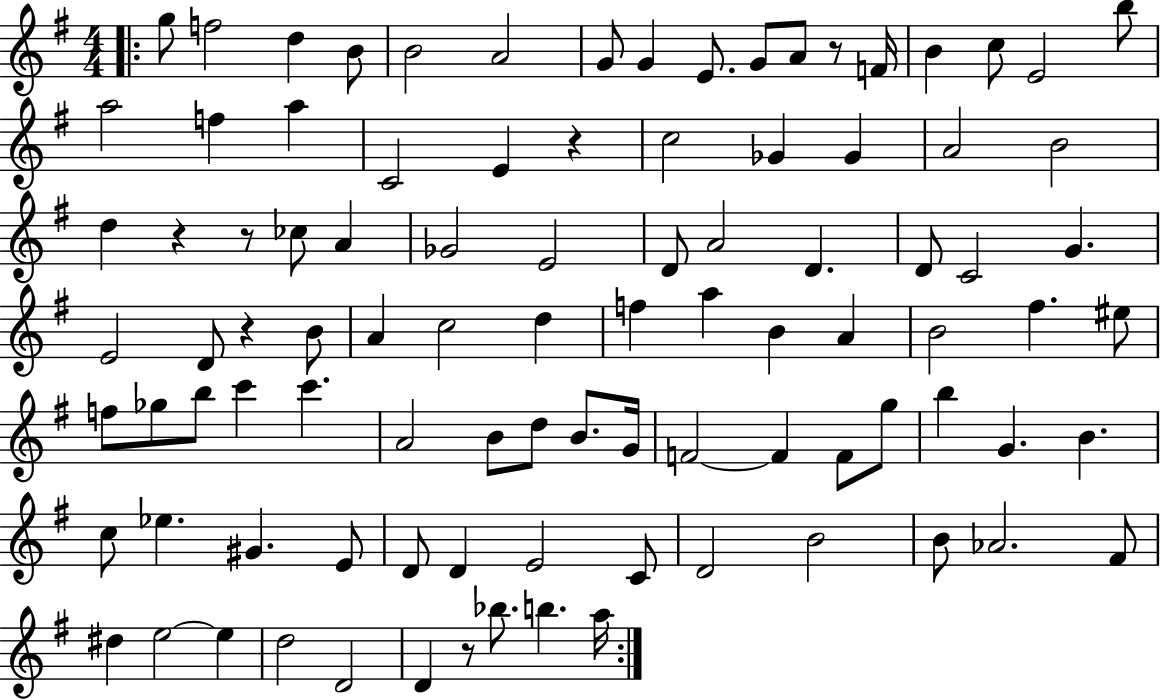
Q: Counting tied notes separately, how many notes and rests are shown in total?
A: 95